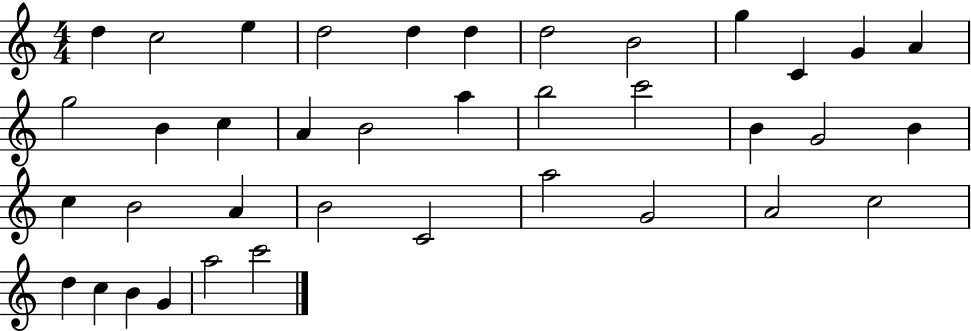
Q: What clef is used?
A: treble